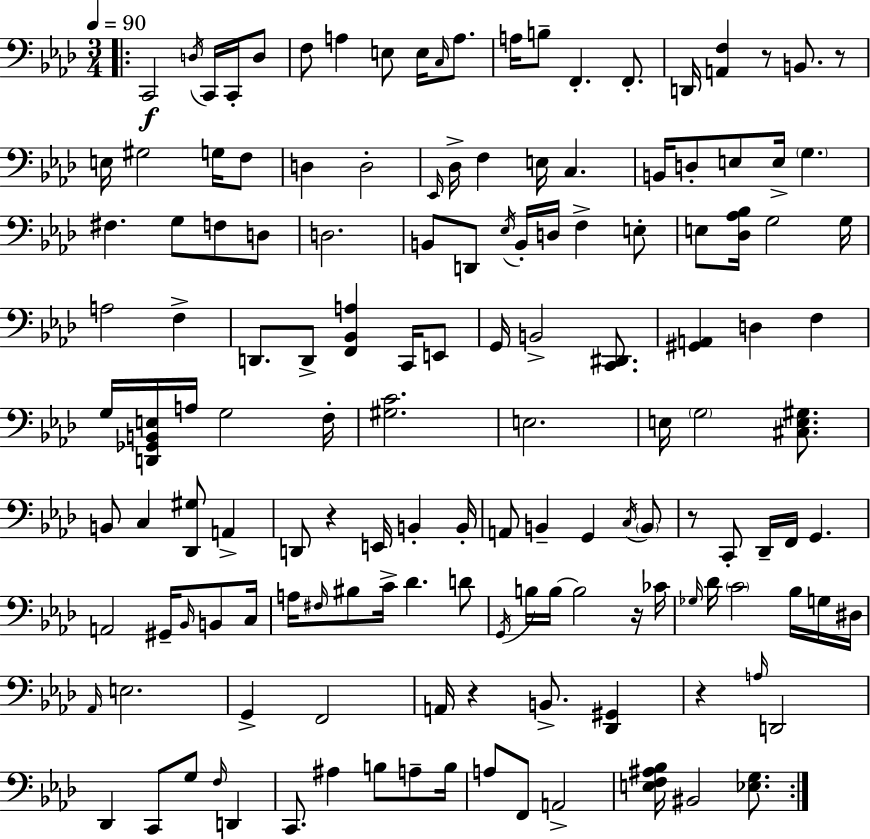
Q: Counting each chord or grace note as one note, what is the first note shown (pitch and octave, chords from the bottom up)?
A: C2